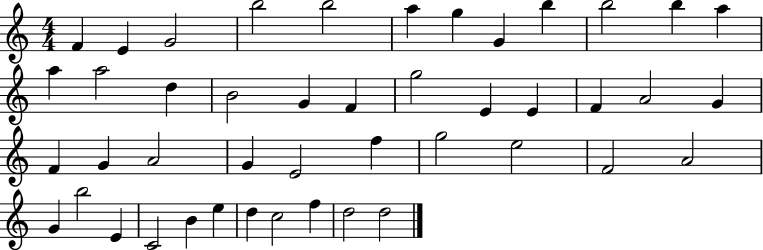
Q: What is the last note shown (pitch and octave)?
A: D5